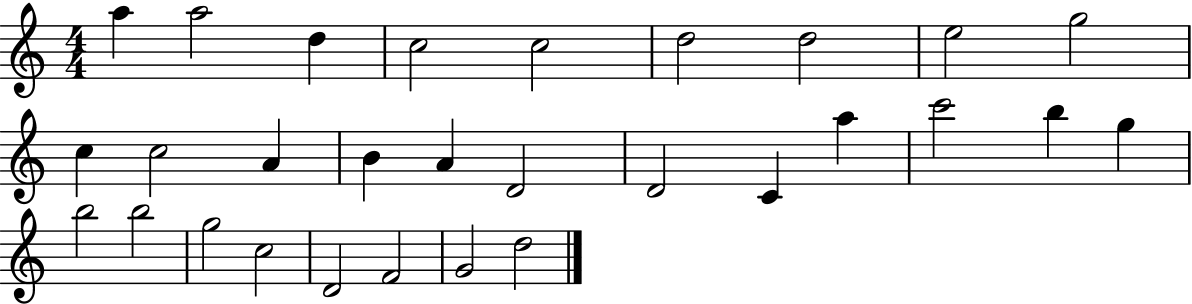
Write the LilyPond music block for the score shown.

{
  \clef treble
  \numericTimeSignature
  \time 4/4
  \key c \major
  a''4 a''2 d''4 | c''2 c''2 | d''2 d''2 | e''2 g''2 | \break c''4 c''2 a'4 | b'4 a'4 d'2 | d'2 c'4 a''4 | c'''2 b''4 g''4 | \break b''2 b''2 | g''2 c''2 | d'2 f'2 | g'2 d''2 | \break \bar "|."
}